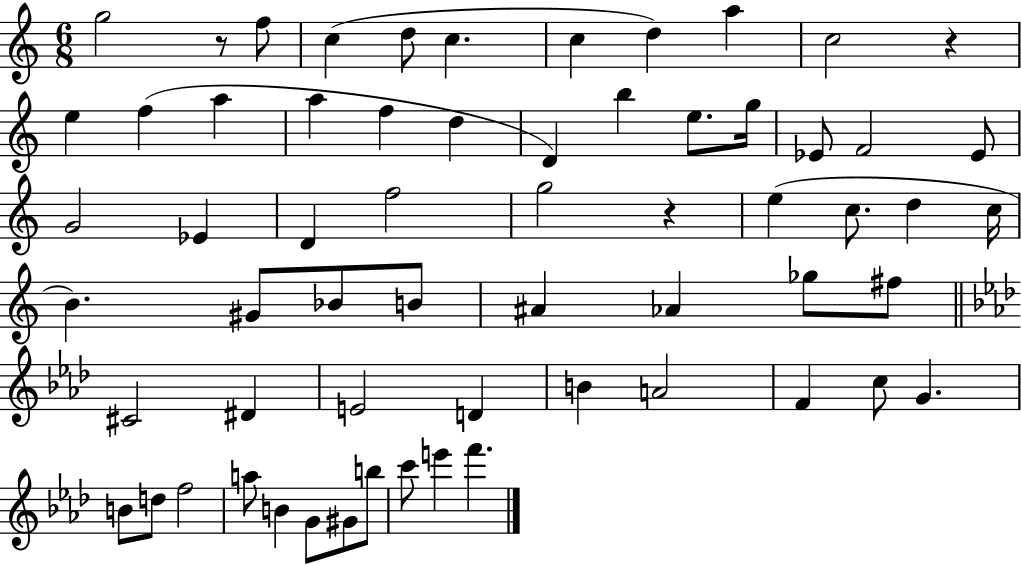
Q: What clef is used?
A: treble